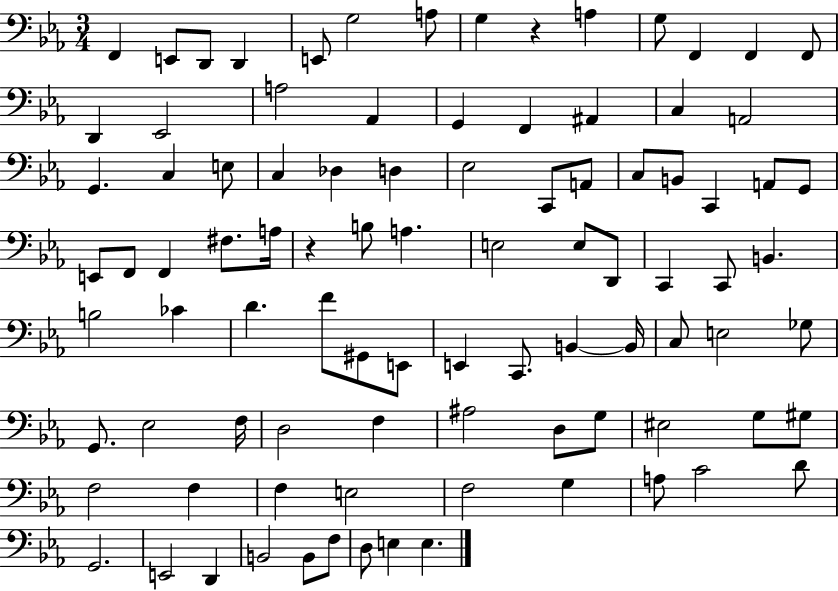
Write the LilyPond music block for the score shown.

{
  \clef bass
  \numericTimeSignature
  \time 3/4
  \key ees \major
  f,4 e,8 d,8 d,4 | e,8 g2 a8 | g4 r4 a4 | g8 f,4 f,4 f,8 | \break d,4 ees,2 | a2 aes,4 | g,4 f,4 ais,4 | c4 a,2 | \break g,4. c4 e8 | c4 des4 d4 | ees2 c,8 a,8 | c8 b,8 c,4 a,8 g,8 | \break e,8 f,8 f,4 fis8. a16 | r4 b8 a4. | e2 e8 d,8 | c,4 c,8 b,4. | \break b2 ces'4 | d'4. f'8 gis,8 e,8 | e,4 c,8. b,4~ b,16 | c8 e2 ges8 | \break g,8. ees2 f16 | d2 f4 | ais2 d8 g8 | eis2 g8 gis8 | \break f2 f4 | f4 e2 | f2 g4 | a8 c'2 d'8 | \break g,2. | e,2 d,4 | b,2 b,8 f8 | d8 e4 e4. | \break \bar "|."
}